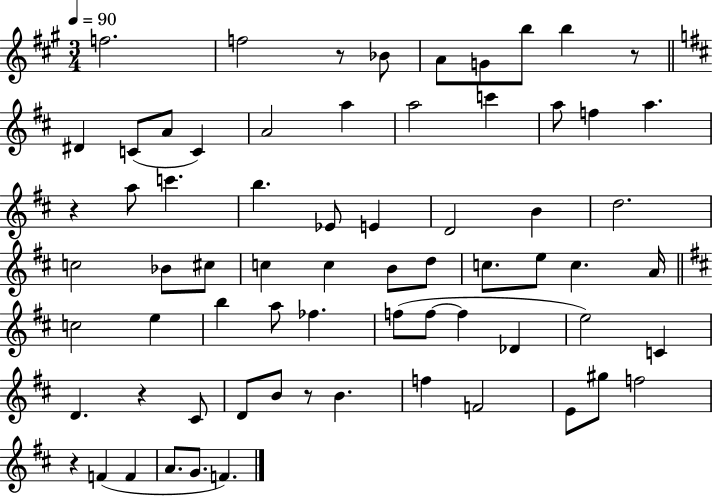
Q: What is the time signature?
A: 3/4